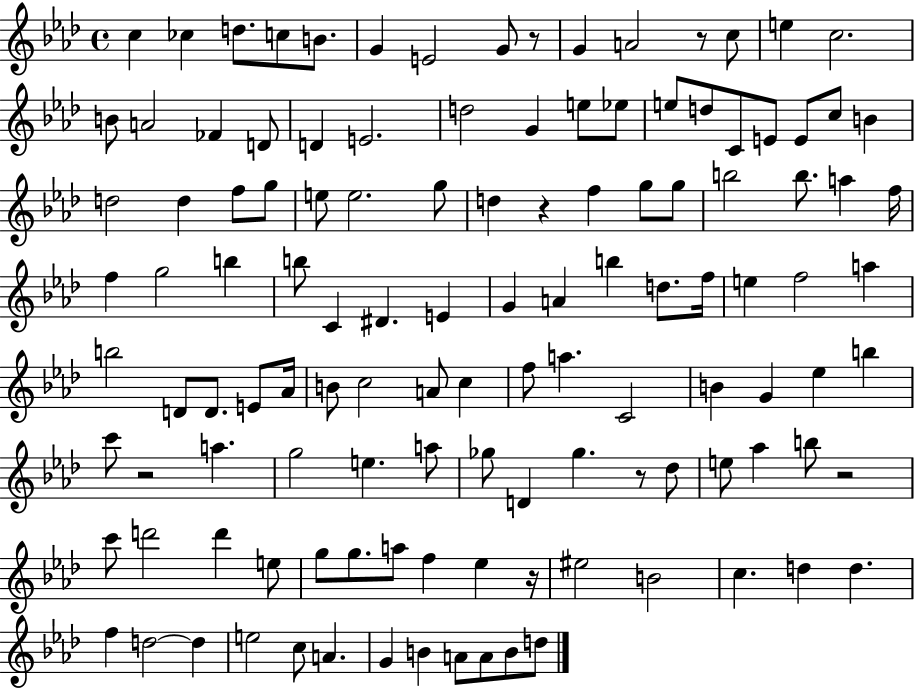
X:1
T:
M:C
L:1/8
K:Ab
c2 _c2 =d3/2 =c =B3/2 | G2 =E4 G z | G2 =A4 z c | =e2 c6 |
=B =A4 _F2 =D | =D2 =E6 | =d4 G2 =e _e | =e =d C =E =E c =B2 |
=d4 =d2 f g | =e =e6 g | =d2 z2 f2 g g | =b4 =b3/2 =a2 f/2 |
f2 g4 =b2 | =b C2 ^D3 =E2 | G2 =A2 =b2 =d3/2 f/2 | =e2 f4 =a2 |
=b4 =D =D3/2 =E A/2 | =B c4 =A c2 | f =a3 C4 | =B2 G2 e2 =b2 |
c' z4 =a3 | g4 =e3 =a | _g =D2 _g3 z _d | =e a2 =b z4 |
c' =d'4 =d'2 =e | g g3/2 =a f2 e2 z/2 | ^e4 =B4 | c3 =d2 =d3 |
f2 =d4- =d2 | =e4 c =A3 | G2 =B2 =A =A =B =d |]